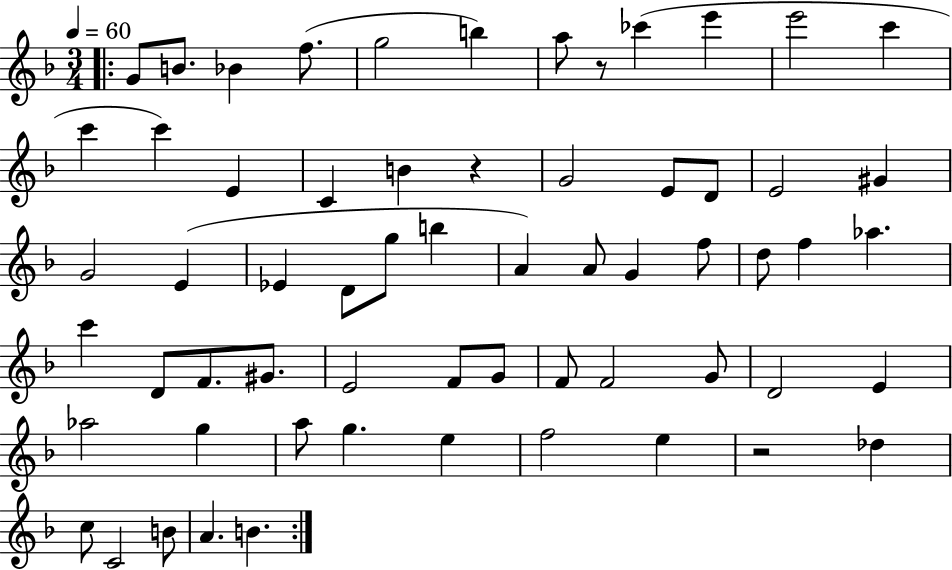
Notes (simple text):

G4/e B4/e. Bb4/q F5/e. G5/h B5/q A5/e R/e Cb6/q E6/q E6/h C6/q C6/q C6/q E4/q C4/q B4/q R/q G4/h E4/e D4/e E4/h G#4/q G4/h E4/q Eb4/q D4/e G5/e B5/q A4/q A4/e G4/q F5/e D5/e F5/q Ab5/q. C6/q D4/e F4/e. G#4/e. E4/h F4/e G4/e F4/e F4/h G4/e D4/h E4/q Ab5/h G5/q A5/e G5/q. E5/q F5/h E5/q R/h Db5/q C5/e C4/h B4/e A4/q. B4/q.